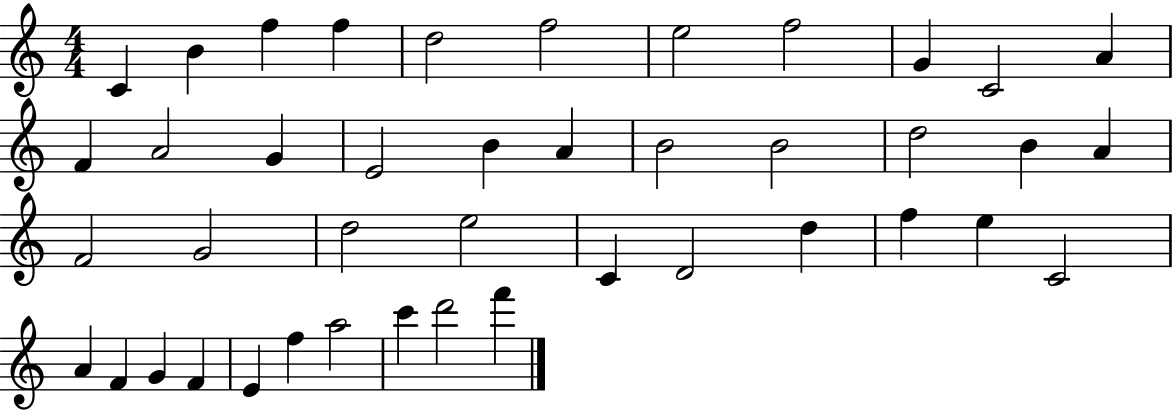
X:1
T:
M:4/4
L:1/8
K:C
C2 B2 f2 f2 | d4 f4 | e4 f4 | G2 C4 A2 |
F2 A4 G2 | E4 B2 A2 | B4 B4 | d4 B2 A2 |
F4 G4 | d4 e4 | C2 D4 d2 | f2 e2 C4 |
A2 F2 G2 F2 | E2 f2 a4 | c'2 d'4 f'2 |]